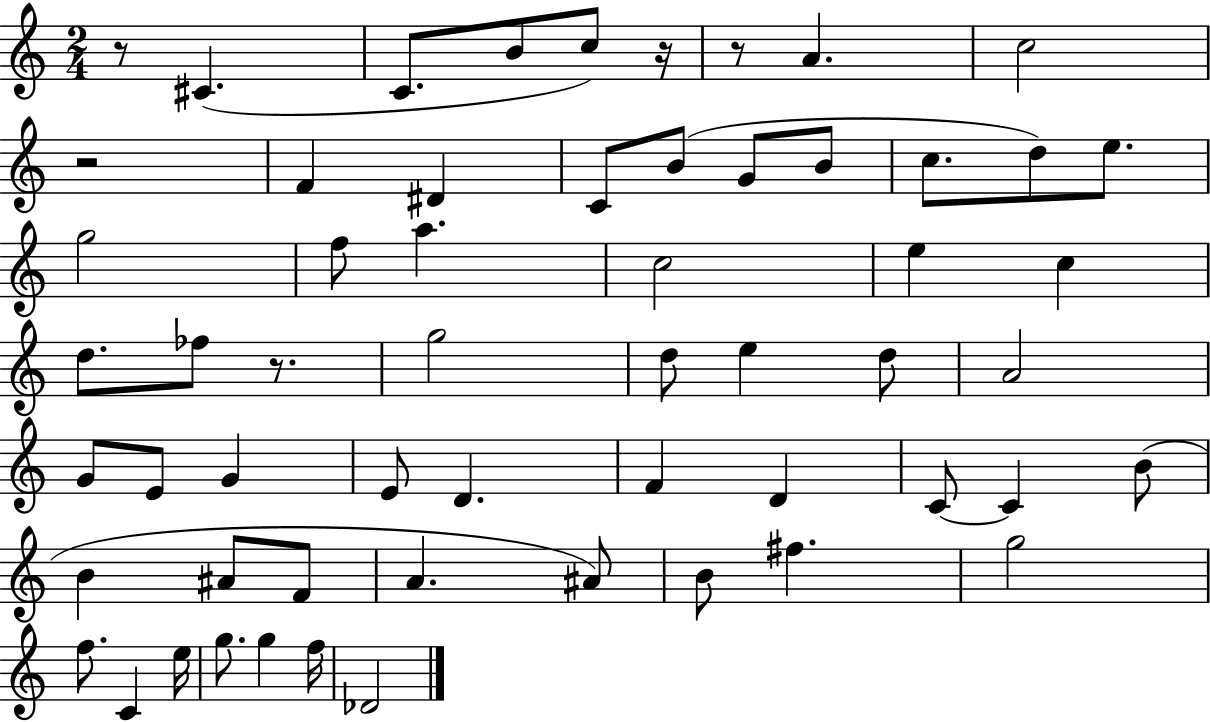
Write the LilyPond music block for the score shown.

{
  \clef treble
  \numericTimeSignature
  \time 2/4
  \key c \major
  r8 cis'4.( | c'8. b'8 c''8) r16 | r8 a'4. | c''2 | \break r2 | f'4 dis'4 | c'8 b'8( g'8 b'8 | c''8. d''8) e''8. | \break g''2 | f''8 a''4. | c''2 | e''4 c''4 | \break d''8. fes''8 r8. | g''2 | d''8 e''4 d''8 | a'2 | \break g'8 e'8 g'4 | e'8 d'4. | f'4 d'4 | c'8~ c'4 b'8( | \break b'4 ais'8 f'8 | a'4. ais'8) | b'8 fis''4. | g''2 | \break f''8. c'4 e''16 | g''8. g''4 f''16 | des'2 | \bar "|."
}